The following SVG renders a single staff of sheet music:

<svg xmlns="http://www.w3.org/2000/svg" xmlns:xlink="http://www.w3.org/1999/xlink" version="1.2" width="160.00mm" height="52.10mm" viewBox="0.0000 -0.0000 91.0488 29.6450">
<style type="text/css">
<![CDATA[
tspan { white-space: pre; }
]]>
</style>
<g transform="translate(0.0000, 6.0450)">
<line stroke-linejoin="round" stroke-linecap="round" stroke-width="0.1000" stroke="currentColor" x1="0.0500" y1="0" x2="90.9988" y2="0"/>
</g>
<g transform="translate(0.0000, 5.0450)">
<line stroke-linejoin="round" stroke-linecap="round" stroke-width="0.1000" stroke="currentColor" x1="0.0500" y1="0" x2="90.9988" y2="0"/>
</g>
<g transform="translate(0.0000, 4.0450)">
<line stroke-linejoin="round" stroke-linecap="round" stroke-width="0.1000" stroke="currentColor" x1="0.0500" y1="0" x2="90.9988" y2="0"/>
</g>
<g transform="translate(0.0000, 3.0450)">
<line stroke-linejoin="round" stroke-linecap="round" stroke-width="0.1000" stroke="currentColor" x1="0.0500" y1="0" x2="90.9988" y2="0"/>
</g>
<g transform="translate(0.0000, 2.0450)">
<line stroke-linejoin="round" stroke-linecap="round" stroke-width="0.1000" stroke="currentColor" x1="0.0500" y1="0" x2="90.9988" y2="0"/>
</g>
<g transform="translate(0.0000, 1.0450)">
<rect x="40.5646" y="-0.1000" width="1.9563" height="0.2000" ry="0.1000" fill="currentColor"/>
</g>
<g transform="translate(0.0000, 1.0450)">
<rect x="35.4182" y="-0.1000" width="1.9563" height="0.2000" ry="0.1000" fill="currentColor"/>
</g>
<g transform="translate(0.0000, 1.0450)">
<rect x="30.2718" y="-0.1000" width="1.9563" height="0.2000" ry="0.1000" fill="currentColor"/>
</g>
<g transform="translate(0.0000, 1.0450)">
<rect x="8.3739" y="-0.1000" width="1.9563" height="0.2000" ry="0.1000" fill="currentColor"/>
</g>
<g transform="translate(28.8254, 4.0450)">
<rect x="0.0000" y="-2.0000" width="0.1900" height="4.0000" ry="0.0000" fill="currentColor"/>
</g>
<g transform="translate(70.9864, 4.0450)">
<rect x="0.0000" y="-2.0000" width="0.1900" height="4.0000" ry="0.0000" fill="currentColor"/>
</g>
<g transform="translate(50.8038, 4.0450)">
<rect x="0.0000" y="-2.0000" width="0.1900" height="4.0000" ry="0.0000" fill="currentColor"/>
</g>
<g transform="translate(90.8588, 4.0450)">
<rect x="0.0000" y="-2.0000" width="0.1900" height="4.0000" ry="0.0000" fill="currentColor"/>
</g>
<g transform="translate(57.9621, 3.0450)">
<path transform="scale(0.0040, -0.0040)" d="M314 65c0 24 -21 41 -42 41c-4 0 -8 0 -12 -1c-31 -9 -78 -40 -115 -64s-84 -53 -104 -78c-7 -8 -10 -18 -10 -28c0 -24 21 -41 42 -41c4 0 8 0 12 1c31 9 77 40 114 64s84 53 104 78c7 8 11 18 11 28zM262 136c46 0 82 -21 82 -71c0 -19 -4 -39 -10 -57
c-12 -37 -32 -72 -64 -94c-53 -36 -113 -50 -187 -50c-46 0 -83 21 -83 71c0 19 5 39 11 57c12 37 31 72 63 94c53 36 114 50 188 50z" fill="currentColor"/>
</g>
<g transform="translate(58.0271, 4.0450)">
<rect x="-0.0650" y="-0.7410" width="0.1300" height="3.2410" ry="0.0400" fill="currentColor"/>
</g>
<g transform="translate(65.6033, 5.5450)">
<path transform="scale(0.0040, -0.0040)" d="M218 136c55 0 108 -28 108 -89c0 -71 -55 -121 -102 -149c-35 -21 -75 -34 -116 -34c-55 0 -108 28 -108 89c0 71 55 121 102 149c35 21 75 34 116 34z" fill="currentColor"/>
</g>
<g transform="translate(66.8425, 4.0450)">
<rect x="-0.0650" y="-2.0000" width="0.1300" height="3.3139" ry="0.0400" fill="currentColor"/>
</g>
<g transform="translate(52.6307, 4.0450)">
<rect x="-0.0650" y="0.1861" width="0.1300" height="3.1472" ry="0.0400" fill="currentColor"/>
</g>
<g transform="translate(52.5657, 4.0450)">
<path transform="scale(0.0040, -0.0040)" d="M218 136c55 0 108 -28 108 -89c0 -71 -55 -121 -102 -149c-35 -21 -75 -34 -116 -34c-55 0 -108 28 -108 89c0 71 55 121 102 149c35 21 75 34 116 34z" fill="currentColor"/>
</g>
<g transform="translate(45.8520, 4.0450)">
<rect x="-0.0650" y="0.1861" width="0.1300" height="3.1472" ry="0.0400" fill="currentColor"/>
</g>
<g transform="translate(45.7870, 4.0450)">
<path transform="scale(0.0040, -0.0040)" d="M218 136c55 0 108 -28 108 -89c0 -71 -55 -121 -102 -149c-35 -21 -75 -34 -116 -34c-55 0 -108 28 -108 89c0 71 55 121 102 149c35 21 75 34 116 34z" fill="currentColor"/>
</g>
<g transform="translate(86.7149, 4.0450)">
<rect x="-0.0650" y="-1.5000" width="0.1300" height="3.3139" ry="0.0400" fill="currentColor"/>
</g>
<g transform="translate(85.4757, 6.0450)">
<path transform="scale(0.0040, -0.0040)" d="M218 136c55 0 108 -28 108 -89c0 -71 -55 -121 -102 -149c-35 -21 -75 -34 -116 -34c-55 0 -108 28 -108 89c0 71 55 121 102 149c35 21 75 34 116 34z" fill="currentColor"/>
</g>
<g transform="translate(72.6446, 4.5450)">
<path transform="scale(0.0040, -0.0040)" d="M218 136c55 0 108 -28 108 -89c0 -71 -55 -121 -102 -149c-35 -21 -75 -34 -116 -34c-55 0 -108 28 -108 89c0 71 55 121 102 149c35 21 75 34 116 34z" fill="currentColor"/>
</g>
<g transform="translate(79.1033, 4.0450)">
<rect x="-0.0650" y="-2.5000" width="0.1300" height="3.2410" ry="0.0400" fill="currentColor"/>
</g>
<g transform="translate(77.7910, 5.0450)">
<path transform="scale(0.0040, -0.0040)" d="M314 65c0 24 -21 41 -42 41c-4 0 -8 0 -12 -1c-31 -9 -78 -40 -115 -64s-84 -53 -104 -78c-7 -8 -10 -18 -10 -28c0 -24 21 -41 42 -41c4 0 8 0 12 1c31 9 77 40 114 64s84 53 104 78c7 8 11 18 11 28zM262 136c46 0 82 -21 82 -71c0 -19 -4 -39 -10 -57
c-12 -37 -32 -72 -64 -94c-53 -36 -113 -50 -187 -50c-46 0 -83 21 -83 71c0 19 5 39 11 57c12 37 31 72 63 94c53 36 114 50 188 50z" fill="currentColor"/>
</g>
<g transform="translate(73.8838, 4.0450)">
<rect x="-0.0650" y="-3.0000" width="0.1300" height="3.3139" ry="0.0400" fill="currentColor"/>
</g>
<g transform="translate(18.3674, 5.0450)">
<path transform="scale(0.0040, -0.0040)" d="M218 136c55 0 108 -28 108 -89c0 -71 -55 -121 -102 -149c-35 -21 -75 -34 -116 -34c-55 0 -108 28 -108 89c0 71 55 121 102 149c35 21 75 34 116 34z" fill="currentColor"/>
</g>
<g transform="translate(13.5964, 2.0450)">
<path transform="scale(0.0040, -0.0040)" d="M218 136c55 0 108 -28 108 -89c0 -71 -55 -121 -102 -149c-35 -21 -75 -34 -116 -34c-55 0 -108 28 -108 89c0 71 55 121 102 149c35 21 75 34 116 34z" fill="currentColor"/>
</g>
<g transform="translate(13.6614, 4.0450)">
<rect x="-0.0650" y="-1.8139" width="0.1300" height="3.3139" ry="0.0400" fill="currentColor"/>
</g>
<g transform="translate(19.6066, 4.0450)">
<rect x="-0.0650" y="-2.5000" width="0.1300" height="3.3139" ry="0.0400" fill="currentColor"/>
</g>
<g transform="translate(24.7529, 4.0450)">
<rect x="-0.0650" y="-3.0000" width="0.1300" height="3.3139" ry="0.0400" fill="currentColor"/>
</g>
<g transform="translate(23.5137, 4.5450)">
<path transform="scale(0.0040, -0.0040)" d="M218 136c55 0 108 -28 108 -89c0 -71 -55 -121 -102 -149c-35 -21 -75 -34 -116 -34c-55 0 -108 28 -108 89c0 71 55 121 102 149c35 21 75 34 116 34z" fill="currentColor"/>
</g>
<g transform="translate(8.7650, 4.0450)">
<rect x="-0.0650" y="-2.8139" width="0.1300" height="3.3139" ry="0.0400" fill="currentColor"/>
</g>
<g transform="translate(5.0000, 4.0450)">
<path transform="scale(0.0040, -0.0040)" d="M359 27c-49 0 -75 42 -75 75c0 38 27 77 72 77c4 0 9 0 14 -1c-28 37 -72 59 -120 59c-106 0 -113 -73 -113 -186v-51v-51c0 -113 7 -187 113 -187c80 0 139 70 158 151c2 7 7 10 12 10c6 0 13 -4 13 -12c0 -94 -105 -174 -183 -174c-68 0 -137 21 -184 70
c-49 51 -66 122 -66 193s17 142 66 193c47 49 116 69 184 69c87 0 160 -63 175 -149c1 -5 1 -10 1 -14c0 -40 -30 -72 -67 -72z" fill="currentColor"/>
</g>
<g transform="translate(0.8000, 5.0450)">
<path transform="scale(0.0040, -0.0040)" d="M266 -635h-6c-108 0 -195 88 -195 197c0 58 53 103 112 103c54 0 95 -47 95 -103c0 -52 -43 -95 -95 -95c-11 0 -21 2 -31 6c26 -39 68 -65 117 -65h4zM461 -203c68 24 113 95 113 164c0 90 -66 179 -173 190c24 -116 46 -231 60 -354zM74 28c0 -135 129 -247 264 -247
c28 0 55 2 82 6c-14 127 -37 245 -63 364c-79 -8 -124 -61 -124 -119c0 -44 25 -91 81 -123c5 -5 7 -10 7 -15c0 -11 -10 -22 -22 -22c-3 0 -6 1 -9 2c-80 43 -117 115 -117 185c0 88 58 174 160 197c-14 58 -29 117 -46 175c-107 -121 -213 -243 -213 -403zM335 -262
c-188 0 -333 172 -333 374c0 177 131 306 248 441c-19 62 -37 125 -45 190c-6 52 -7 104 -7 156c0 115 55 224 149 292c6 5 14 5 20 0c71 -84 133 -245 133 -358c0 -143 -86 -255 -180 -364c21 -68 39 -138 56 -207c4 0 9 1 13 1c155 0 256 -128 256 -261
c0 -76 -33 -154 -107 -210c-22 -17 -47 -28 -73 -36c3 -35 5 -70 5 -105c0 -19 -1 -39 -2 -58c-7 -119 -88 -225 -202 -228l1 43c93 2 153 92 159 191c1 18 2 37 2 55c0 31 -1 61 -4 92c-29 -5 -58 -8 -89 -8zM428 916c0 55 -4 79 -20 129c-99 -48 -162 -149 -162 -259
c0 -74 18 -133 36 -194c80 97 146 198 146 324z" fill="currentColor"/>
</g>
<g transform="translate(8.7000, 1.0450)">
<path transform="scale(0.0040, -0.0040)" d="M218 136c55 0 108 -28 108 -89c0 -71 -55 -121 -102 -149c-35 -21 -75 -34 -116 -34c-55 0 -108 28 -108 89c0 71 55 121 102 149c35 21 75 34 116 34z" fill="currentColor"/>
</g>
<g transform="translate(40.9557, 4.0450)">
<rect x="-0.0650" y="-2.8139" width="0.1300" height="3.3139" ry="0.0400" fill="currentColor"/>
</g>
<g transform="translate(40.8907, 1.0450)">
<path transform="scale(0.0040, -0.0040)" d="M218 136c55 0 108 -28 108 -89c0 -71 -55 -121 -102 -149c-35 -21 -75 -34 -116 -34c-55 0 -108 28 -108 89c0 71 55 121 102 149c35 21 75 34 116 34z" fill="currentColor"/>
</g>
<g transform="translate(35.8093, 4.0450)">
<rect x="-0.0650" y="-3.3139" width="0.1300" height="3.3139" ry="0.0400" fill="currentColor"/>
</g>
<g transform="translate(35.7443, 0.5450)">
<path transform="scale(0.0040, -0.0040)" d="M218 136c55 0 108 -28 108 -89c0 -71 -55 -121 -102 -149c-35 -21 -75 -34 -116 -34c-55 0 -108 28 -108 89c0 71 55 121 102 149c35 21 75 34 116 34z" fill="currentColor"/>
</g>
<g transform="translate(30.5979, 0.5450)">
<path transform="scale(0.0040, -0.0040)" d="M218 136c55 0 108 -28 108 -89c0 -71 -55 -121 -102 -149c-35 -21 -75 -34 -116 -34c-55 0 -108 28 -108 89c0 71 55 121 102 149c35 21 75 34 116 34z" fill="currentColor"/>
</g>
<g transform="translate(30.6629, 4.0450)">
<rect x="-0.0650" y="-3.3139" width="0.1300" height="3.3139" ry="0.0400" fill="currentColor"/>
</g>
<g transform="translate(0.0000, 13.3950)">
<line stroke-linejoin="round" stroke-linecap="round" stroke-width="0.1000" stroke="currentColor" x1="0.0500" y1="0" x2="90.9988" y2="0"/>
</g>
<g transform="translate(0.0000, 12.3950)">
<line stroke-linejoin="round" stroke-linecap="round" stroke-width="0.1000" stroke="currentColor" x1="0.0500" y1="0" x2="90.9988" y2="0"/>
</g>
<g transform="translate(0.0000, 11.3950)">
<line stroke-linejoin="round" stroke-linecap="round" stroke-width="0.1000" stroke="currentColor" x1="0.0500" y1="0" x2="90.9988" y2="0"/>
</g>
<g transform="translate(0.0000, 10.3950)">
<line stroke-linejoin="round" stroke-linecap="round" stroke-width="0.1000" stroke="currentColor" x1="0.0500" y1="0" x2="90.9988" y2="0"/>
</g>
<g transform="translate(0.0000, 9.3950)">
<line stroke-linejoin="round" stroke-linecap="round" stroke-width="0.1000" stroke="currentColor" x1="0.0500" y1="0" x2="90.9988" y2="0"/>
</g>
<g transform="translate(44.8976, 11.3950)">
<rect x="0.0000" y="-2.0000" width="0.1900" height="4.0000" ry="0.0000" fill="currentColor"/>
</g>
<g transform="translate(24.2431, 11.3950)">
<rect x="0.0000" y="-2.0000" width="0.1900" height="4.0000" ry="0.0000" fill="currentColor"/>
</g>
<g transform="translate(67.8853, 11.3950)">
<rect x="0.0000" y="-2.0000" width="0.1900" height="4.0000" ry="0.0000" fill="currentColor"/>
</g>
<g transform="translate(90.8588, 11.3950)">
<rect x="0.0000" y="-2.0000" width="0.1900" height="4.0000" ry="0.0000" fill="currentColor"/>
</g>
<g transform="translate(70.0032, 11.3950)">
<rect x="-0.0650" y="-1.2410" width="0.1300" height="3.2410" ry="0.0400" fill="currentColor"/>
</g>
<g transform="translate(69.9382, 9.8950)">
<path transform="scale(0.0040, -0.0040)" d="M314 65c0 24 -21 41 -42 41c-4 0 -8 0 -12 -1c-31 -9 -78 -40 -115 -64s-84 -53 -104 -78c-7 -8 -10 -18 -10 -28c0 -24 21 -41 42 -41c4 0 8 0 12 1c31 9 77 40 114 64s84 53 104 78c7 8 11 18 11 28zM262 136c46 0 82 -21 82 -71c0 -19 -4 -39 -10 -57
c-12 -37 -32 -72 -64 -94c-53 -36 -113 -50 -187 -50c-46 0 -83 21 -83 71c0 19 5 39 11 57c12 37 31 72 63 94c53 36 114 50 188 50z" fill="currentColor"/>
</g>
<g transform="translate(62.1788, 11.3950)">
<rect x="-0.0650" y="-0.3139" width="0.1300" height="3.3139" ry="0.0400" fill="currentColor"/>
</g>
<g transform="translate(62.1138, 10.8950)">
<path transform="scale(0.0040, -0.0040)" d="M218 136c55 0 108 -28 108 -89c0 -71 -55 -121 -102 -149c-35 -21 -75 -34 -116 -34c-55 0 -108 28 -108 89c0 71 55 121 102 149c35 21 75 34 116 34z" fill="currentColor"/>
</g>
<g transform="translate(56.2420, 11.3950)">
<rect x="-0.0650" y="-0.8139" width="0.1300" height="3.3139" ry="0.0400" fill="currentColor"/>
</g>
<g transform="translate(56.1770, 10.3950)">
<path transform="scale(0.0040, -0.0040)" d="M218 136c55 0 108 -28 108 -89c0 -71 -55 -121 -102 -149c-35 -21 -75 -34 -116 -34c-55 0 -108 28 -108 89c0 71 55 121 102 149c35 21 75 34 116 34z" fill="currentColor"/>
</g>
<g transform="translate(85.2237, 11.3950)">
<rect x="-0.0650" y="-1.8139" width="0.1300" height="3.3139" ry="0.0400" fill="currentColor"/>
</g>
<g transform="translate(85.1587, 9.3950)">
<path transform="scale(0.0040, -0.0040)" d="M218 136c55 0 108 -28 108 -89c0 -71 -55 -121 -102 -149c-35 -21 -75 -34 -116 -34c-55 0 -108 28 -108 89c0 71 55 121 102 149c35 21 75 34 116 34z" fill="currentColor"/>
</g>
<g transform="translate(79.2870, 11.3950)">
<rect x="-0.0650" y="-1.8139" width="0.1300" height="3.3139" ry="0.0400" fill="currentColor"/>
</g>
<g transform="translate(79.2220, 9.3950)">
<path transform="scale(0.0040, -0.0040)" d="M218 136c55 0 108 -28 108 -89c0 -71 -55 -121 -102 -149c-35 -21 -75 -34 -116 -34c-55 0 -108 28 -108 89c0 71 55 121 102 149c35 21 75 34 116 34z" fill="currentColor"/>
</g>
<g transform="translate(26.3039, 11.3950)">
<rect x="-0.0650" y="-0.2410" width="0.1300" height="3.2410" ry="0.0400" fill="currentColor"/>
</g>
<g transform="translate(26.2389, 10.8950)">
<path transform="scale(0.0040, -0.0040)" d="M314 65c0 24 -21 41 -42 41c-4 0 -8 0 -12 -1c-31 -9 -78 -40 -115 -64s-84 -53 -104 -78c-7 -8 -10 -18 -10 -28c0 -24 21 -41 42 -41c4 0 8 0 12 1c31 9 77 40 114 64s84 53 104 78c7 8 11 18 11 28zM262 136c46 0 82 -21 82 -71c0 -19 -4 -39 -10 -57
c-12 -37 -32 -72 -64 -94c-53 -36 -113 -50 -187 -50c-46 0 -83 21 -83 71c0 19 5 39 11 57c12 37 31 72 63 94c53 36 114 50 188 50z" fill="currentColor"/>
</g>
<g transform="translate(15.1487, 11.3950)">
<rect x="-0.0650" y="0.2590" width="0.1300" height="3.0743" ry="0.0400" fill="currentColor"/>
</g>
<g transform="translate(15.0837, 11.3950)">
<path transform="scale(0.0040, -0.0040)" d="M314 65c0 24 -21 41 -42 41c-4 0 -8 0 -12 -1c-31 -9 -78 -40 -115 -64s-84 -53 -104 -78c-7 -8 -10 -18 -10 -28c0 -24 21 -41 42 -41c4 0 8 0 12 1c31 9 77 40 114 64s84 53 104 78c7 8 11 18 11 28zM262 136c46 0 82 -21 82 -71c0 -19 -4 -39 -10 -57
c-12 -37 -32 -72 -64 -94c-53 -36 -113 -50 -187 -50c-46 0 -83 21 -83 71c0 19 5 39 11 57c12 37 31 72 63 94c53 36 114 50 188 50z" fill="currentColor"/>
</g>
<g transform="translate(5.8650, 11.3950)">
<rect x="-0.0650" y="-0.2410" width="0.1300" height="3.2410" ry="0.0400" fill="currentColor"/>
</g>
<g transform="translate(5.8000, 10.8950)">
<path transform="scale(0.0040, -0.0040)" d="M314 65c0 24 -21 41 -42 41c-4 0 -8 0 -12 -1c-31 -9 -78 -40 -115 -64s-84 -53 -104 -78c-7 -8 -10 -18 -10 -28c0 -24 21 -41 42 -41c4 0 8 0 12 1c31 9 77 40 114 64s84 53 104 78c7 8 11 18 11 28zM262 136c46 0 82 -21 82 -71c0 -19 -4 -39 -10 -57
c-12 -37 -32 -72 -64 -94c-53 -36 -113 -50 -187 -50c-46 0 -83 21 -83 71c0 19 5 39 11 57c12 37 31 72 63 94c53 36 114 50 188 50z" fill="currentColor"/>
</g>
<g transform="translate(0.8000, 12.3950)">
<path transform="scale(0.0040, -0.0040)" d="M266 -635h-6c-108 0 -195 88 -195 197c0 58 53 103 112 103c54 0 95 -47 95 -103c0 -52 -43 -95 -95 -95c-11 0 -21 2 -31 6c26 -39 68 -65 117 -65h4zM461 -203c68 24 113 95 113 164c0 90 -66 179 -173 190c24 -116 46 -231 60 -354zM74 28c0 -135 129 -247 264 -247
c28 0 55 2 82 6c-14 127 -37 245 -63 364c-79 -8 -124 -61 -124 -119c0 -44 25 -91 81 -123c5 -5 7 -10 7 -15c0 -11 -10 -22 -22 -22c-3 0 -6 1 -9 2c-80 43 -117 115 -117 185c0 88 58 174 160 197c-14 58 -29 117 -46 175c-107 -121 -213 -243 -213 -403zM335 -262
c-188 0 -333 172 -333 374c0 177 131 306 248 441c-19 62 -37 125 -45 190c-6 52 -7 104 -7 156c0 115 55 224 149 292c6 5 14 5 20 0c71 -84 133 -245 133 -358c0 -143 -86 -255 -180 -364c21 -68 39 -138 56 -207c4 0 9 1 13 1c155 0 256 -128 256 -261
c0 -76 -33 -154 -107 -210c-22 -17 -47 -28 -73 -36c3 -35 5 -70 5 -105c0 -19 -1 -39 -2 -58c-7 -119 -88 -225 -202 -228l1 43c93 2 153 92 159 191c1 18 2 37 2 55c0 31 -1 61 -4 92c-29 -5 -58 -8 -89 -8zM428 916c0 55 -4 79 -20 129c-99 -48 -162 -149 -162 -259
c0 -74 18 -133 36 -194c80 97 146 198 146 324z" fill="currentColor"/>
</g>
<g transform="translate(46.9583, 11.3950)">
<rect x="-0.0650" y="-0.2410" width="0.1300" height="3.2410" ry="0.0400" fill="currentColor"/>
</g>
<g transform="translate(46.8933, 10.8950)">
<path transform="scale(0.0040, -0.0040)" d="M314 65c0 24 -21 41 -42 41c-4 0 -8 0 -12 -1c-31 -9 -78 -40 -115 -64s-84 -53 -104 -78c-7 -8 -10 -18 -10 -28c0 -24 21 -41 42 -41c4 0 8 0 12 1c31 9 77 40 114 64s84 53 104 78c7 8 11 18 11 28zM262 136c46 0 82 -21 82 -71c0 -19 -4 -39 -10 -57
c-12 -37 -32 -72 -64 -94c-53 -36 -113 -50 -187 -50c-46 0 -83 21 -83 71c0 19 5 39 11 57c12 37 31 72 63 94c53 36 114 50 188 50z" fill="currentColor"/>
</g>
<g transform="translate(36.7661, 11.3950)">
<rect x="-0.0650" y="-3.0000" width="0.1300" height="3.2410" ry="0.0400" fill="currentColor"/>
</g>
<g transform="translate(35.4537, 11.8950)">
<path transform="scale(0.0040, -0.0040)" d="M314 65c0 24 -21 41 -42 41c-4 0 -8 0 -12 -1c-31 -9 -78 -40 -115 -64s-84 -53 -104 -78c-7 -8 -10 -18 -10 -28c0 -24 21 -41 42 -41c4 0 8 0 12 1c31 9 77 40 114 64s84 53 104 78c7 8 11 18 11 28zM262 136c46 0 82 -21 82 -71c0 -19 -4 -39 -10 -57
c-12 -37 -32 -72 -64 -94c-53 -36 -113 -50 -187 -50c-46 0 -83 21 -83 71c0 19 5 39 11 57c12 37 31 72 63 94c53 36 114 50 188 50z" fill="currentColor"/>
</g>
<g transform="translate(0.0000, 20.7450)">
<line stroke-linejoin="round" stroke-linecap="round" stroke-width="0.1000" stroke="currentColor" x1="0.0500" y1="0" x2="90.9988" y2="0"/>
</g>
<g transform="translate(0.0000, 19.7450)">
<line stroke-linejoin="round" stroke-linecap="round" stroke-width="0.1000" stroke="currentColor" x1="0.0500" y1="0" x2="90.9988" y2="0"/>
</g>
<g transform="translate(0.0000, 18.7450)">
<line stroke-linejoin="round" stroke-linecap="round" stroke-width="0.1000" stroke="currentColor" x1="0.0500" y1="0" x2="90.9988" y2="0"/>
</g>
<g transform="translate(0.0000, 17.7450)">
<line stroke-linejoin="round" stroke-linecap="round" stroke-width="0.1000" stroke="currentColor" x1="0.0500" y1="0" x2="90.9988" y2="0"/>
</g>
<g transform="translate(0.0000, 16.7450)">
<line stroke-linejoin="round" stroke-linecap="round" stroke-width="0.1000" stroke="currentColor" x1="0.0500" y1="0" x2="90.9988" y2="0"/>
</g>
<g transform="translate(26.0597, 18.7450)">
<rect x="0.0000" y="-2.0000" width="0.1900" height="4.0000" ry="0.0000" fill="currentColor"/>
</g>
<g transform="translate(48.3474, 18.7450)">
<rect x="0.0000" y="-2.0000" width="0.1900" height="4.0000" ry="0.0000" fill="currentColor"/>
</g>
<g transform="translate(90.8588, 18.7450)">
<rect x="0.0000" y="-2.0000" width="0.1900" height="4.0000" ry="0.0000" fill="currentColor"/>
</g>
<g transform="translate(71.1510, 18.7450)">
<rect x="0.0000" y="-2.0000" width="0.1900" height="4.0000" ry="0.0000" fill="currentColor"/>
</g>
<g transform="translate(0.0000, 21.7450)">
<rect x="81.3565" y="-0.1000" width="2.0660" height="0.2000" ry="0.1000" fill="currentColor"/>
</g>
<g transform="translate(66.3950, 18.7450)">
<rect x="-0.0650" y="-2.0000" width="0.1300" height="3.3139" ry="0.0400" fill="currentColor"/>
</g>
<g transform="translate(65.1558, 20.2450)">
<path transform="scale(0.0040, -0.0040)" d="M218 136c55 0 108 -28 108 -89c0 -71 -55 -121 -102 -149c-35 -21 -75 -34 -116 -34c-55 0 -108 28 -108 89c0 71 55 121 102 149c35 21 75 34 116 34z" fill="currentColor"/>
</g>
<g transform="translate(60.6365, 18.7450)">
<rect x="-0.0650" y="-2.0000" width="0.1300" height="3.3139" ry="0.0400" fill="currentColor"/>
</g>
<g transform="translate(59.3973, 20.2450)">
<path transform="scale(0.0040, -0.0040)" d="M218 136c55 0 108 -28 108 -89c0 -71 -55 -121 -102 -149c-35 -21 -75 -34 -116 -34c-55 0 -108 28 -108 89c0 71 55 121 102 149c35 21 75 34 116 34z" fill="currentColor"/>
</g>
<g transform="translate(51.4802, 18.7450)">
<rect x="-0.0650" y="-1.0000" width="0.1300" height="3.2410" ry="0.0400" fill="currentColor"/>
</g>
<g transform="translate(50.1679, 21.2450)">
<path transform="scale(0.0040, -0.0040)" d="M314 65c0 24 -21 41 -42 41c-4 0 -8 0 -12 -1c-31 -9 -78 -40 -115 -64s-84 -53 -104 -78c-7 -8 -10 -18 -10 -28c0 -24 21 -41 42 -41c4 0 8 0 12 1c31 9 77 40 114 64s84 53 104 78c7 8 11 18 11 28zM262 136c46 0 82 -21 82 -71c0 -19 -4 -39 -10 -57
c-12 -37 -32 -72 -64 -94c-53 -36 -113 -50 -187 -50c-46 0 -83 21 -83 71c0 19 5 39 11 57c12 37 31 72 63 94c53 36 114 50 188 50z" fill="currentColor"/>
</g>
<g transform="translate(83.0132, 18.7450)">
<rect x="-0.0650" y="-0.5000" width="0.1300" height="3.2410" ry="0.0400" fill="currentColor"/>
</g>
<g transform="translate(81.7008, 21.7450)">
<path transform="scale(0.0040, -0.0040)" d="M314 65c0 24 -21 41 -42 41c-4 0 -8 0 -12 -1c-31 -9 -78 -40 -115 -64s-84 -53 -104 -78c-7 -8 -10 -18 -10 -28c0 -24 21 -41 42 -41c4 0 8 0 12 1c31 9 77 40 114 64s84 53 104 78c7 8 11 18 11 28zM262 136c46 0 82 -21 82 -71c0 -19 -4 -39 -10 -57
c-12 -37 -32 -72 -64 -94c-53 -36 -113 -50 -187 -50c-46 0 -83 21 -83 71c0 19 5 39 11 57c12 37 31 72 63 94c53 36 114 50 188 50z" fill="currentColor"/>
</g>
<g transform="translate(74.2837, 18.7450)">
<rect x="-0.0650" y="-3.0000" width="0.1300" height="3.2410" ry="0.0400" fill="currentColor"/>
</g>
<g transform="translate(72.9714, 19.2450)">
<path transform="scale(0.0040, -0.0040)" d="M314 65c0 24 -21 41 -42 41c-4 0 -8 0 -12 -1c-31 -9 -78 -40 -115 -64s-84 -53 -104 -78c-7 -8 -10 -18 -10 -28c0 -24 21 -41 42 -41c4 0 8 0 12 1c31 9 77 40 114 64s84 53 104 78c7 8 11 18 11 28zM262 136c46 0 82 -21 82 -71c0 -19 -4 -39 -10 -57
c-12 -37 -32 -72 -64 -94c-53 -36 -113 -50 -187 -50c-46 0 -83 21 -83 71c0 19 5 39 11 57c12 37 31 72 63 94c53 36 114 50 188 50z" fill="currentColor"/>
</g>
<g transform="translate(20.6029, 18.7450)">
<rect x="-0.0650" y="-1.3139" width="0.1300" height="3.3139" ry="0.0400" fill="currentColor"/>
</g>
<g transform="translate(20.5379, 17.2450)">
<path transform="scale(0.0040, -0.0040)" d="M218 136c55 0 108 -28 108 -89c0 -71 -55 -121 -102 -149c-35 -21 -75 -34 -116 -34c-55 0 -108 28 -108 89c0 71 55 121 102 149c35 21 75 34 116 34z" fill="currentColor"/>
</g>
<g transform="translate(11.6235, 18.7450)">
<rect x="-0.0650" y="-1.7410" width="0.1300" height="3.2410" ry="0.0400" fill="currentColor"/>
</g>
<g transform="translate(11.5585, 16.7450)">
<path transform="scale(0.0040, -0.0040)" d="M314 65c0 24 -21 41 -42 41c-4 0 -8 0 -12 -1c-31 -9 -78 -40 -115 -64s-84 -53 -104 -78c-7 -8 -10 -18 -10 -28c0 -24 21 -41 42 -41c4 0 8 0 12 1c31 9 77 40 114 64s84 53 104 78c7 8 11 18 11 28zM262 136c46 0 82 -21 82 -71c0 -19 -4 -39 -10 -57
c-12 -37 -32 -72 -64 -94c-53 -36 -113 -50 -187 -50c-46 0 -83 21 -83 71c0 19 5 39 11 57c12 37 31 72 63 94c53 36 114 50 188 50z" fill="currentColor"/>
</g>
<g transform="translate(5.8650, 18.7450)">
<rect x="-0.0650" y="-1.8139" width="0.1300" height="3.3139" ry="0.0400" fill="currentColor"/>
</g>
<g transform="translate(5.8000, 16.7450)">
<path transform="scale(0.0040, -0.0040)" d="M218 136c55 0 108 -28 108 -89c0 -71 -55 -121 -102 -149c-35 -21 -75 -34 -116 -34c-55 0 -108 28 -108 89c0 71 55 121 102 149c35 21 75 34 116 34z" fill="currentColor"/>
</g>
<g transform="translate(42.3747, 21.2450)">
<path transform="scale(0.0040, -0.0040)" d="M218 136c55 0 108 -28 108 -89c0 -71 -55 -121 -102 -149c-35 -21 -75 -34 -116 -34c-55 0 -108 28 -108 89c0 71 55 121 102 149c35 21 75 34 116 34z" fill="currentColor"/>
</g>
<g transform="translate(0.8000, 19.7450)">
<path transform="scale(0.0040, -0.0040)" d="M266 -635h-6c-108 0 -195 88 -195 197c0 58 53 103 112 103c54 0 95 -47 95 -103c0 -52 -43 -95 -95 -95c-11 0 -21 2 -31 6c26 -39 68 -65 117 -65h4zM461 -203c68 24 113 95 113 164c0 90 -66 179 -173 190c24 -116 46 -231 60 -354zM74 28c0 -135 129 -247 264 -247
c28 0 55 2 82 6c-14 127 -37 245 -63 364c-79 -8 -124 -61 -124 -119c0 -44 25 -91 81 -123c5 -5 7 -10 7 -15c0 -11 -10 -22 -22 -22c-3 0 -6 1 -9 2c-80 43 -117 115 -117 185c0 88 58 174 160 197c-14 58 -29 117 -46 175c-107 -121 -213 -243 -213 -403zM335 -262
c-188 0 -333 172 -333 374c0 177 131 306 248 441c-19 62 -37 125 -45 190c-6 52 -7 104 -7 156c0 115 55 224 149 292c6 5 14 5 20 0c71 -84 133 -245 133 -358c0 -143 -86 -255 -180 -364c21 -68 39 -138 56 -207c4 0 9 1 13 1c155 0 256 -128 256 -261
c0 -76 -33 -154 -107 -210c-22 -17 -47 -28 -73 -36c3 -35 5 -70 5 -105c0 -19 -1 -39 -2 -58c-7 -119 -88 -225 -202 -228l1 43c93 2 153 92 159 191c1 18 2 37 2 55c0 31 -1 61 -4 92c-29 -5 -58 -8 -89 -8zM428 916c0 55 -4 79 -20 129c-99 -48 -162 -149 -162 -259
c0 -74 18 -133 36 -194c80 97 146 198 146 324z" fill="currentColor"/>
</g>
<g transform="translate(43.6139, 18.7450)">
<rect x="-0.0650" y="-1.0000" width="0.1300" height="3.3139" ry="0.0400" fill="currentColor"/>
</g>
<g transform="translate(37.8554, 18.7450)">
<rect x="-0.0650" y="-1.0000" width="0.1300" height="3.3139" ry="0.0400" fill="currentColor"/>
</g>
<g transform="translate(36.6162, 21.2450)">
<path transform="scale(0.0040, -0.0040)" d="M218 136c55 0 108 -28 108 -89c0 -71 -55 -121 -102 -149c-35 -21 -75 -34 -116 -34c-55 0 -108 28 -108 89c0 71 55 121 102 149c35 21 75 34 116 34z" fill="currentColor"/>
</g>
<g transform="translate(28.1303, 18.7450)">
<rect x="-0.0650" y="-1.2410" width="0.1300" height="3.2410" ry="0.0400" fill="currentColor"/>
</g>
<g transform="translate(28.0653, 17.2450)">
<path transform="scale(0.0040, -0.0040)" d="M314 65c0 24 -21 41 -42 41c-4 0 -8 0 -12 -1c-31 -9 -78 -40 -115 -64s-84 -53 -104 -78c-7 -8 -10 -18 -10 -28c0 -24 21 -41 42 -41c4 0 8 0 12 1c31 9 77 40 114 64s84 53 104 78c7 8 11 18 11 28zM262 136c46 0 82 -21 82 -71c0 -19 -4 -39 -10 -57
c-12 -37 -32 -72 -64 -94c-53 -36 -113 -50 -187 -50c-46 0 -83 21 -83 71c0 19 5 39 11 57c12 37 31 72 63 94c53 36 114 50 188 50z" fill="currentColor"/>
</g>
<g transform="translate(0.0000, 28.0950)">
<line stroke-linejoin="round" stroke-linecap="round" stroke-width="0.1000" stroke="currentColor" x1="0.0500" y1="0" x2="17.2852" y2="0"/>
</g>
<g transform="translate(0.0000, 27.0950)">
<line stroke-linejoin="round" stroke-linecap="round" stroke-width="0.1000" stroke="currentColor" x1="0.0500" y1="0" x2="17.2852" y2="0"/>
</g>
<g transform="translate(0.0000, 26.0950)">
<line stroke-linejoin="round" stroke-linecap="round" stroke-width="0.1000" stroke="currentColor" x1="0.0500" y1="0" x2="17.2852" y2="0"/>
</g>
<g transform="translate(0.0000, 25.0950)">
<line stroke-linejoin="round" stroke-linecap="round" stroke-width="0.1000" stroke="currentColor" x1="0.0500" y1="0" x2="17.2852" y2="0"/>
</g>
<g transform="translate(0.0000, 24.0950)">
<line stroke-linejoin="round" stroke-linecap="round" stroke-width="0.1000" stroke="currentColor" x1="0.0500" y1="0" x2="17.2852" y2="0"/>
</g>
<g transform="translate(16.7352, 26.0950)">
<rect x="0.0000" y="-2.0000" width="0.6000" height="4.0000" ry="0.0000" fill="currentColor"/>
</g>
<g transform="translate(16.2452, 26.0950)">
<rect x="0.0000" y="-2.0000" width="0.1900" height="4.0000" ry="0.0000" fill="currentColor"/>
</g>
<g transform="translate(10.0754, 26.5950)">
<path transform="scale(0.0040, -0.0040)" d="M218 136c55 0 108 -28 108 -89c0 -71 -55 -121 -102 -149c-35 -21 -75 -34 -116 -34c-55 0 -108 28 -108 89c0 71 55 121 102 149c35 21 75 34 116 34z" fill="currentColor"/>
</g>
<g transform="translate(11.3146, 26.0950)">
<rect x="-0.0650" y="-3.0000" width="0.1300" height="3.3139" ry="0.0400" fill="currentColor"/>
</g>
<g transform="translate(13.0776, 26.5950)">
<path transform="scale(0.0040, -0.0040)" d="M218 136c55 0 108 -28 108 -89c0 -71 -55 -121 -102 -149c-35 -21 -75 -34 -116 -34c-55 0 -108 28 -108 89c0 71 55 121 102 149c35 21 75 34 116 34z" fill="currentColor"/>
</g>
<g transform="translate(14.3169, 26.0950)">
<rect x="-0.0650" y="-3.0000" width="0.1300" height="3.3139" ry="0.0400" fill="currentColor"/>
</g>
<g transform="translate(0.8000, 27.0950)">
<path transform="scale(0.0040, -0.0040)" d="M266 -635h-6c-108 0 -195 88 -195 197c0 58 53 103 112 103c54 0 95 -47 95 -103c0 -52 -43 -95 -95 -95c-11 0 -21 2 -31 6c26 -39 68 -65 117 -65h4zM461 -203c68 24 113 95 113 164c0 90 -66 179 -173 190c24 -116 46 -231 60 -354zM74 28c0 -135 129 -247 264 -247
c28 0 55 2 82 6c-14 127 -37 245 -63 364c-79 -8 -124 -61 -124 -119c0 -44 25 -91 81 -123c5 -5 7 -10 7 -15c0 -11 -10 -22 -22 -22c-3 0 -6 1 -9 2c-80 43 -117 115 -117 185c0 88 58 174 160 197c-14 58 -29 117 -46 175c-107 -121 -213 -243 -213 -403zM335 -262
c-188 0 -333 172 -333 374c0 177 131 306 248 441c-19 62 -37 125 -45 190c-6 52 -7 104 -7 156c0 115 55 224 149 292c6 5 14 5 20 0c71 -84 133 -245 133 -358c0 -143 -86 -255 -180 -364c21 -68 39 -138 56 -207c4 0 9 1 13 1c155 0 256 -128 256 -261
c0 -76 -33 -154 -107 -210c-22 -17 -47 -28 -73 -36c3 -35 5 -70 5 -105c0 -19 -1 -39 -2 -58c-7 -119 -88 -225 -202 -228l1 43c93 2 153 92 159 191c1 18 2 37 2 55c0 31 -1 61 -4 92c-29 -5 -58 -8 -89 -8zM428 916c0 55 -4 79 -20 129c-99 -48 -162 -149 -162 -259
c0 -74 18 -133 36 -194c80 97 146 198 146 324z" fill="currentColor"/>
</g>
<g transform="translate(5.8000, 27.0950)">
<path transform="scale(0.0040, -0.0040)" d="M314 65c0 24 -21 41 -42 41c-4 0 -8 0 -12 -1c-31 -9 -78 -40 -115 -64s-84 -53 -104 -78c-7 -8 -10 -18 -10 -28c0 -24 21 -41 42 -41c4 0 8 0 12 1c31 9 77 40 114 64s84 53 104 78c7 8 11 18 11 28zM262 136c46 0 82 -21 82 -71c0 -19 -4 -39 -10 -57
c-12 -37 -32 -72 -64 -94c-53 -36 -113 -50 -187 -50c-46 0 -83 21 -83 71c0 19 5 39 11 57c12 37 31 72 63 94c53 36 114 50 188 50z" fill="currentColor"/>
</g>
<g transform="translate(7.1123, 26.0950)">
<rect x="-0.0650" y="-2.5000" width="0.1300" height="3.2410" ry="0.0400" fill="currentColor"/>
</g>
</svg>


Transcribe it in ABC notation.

X:1
T:
M:C
L:1/8
K:C
a2 f2 G2 A2 | b2 b2 a2 B2 | B2 d4 F2 | A2 G4 E2 |
c4 B4 | c4 A4 | c4 d2 c2 | e4 f2 f2 |
f2 f4 e2 | e4 D2 D2 | D4 F2 F2 | A4 C4 |
G4 A2 A2 |]